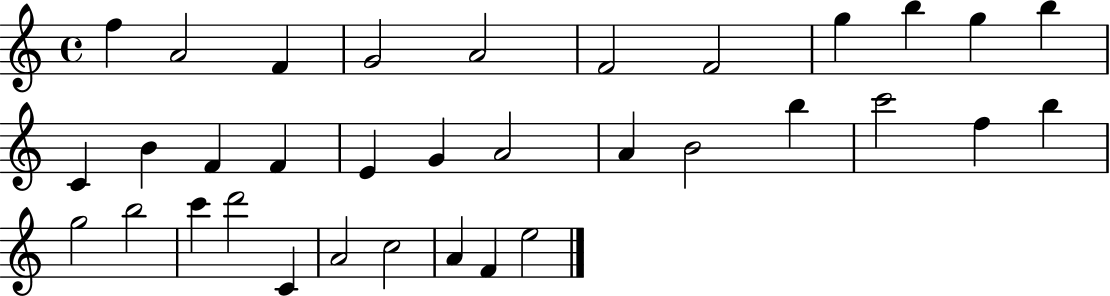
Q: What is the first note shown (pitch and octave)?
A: F5